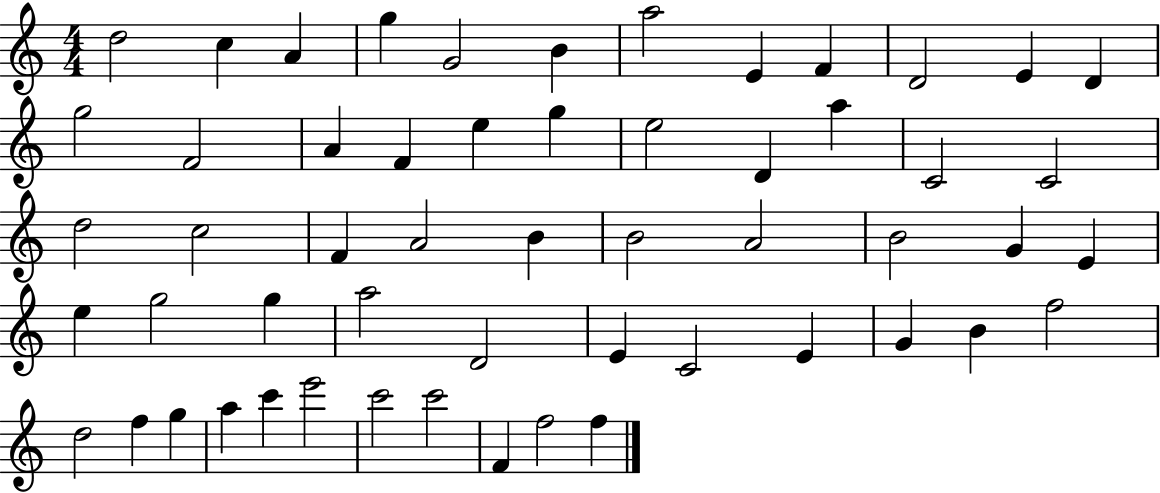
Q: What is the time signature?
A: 4/4